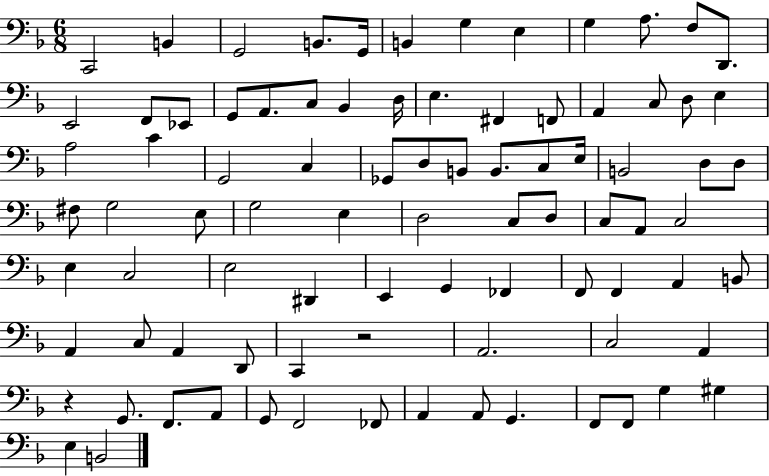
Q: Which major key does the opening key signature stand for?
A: F major